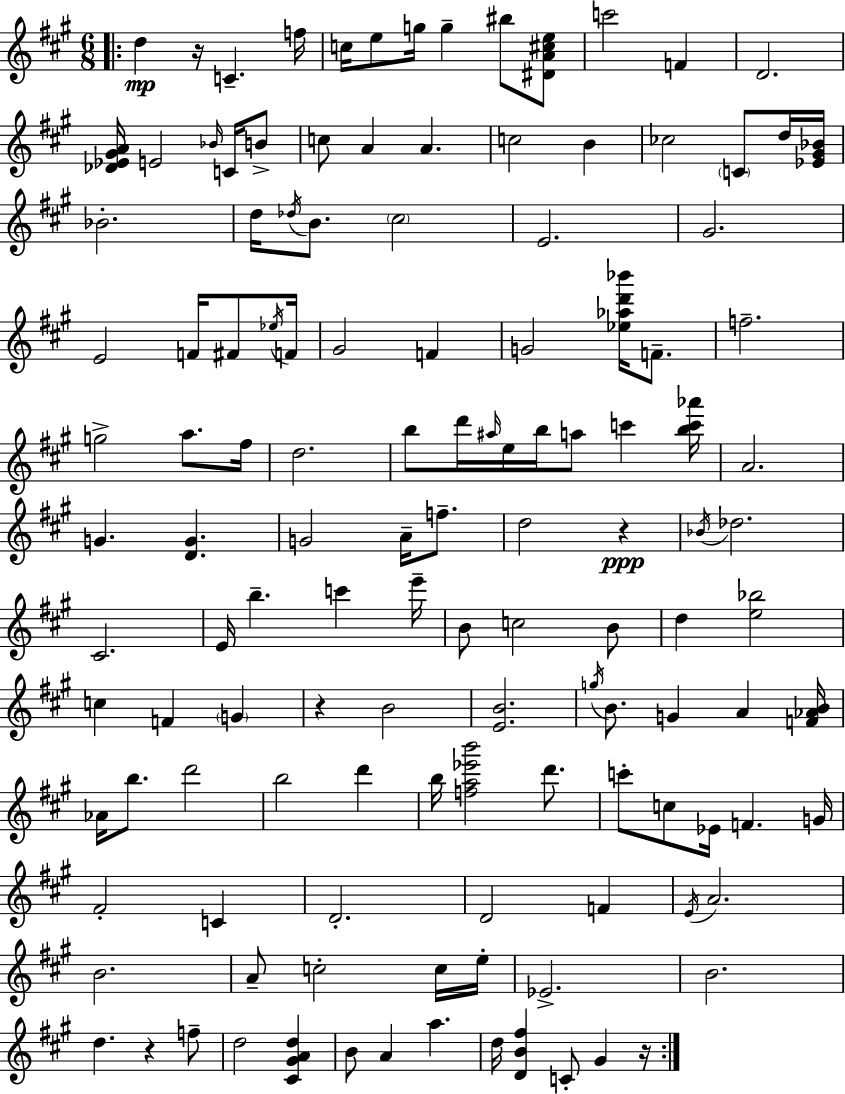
{
  \clef treble
  \numericTimeSignature
  \time 6/8
  \key a \major
  \repeat volta 2 { \bar ".|:" d''4\mp r16 c'4.-- f''16 | c''16 e''8 g''16 g''4-- bis''8 <dis' a' cis'' e''>8 | c'''2 f'4 | d'2. | \break <des' ees' gis' a'>16 e'2 \grace { bes'16 } c'16 b'8-> | c''8 a'4 a'4. | c''2 b'4 | ces''2 \parenthesize c'8 d''16 <ees' gis' bes'>16 | \break bes'2.-. | d''16 \acciaccatura { des''16 } b'8. \parenthesize cis''2 | e'2. | gis'2. | \break e'2 f'16 fis'8 \acciaccatura { ees''16 } f'16 | gis'2 f'4 | g'2 <ees'' aes'' d''' bes'''>16 f'8.-- | f''2.-- | \break g''2-> a''8. fis''16 | d''2. | b''8 d'''16 \grace { ais''16 } e''16 b''16 a''8 c'''4 <b'' c''' aes'''>16 | a'2. | \break g'4. <d' g'>4. | g'2 a'16-- f''8.-- | d''2 r4\ppp | \acciaccatura { bes'16 } des''2. | \break cis'2. | e'16 b''4.-- c'''4 e'''16-- | b'8 c''2 b'8 | d''4 <e'' bes''>2 | \break c''4 f'4 \parenthesize g'4 | r4 b'2 | <e' b'>2. | \acciaccatura { g''16 } b'8. g'4 a'4 <f' aes' b'>16 | \break aes'16 b''8. d'''2 | b''2 d'''4 | b''16 <f'' a'' ees''' b'''>2 d'''8. | c'''8-. c''8 ees'16 f'4. g'16 | \break fis'2-. c'4 | d'2.-. | d'2 f'4 | \acciaccatura { e'16 } a'2. | \break b'2. | a'8-- c''2-. c''16 e''16-. | ees'2.-> | b'2. | \break d''4. r4 f''8-- | d''2 <cis' gis' a' d''>4 | b'8 a'4 a''4. | d''16 <d' b' fis''>4 c'8-. gis'4 r16 | \break }
}